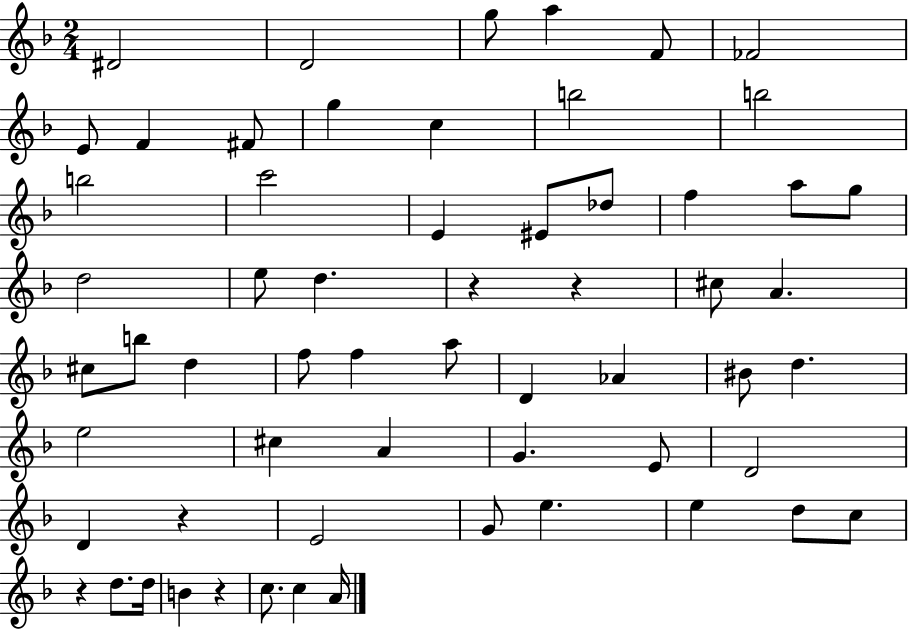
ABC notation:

X:1
T:
M:2/4
L:1/8
K:F
^D4 | D4 | g a2 F | _F4 |
E F2 ^F | g2 c2 | =b4 | =b4 |
=b4 | c'4 | E2 ^E _d | f2 a g |
d4 | e d3 | z2 z2 | ^c A3 |
^c =b d2 | f f2 a | D2 _A2 | ^B d3 |
e4 | ^c2 A2 | G3 E | D4 |
D2 z2 | E4 | G e3 | e2 d c |
z2 d3/2 d/2 | =B2 z2 | c3/2 c2 A/2 |]